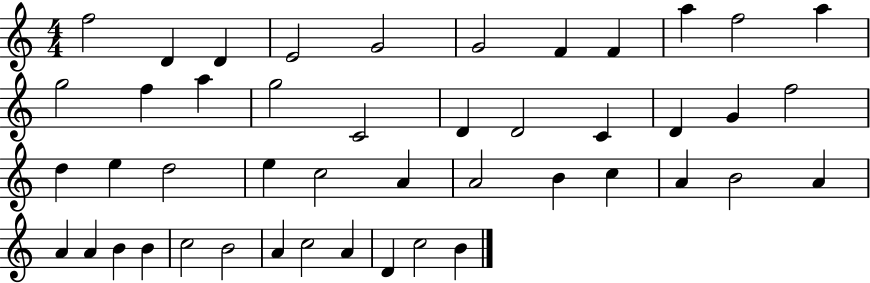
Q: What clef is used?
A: treble